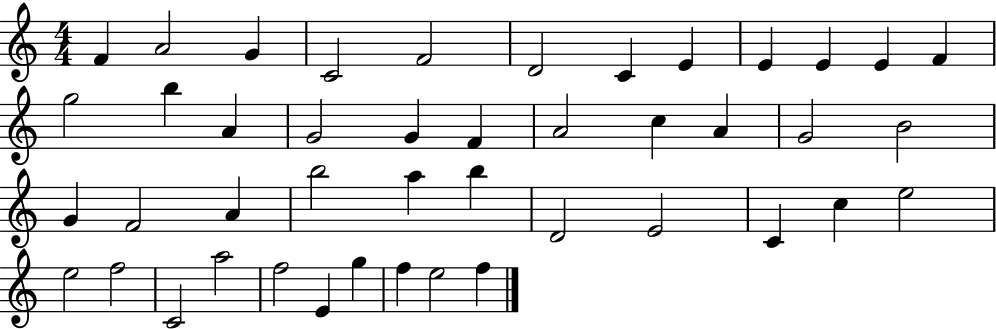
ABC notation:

X:1
T:
M:4/4
L:1/8
K:C
F2 A4 G2 | C4 F4 | D4 C2 E2 | E2 E2 E2 F2 |
g4 b2 A2 | G4 G2 F2 | A4 c2 A2 | G4 B4 |
G2 F4 A2 | b4 a2 b2 | D4 E4 | C2 c2 e4 |
e4 f4 | C4 a4 | f4 E2 g2 | f2 e4 f2 |]